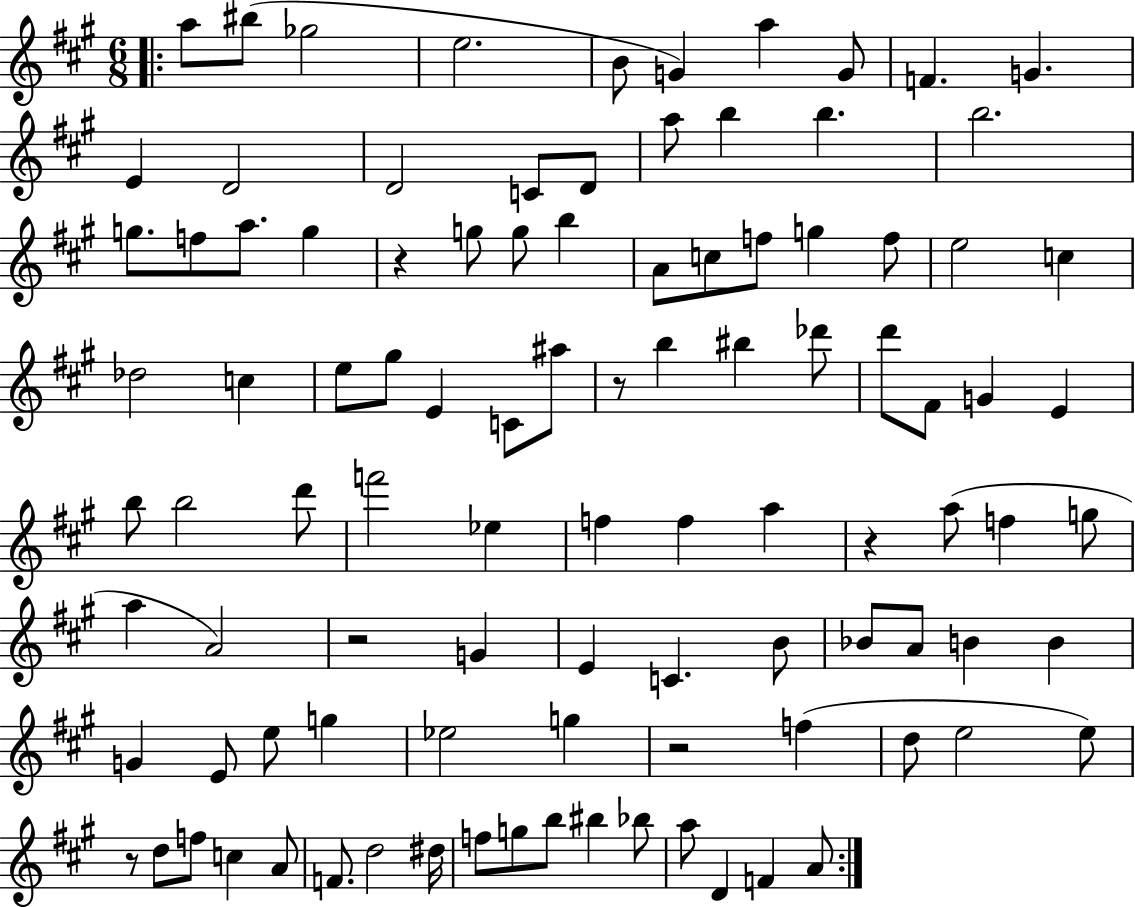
X:1
T:
M:6/8
L:1/8
K:A
|: a (^b _g4 | e6 | B =G2) a2 =G | =F3 =G3 |
E2 D4 | D4 =C D | a b2 b3 | b6 |
=g3/2 =f a3/2 =g2 | z2 =g =g b2 | A =c =f =g2 =f | e4 =c2 |
_d4 =c2 | e g E2 =C ^a | z b2 ^b2 _d' | d' F =G2 E2 |
b b4 d' | =f'4 _e2 | =f2 =f2 a2 | z2 (a =f2 =g |
a2 A4) | z4 =G2 | E2 =C3 B | _B A =B2 =B2 |
=G2 E e =g2 | _e4 =g2 | z4 (=f2 | d e4 e) |
z d =f =c2 A | =F3/2 d4 ^d/2 | =f =g b ^b2 _b | a D2 =F2 A :|